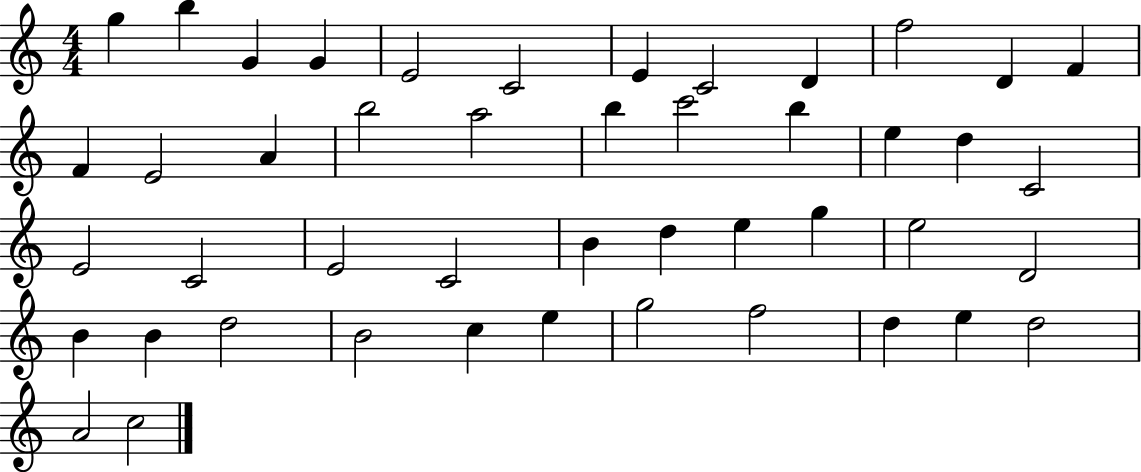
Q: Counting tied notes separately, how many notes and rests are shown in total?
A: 46